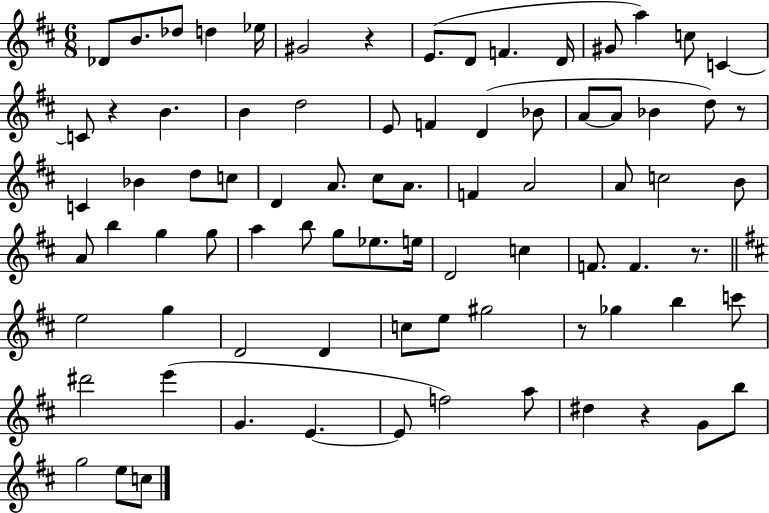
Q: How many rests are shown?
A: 6